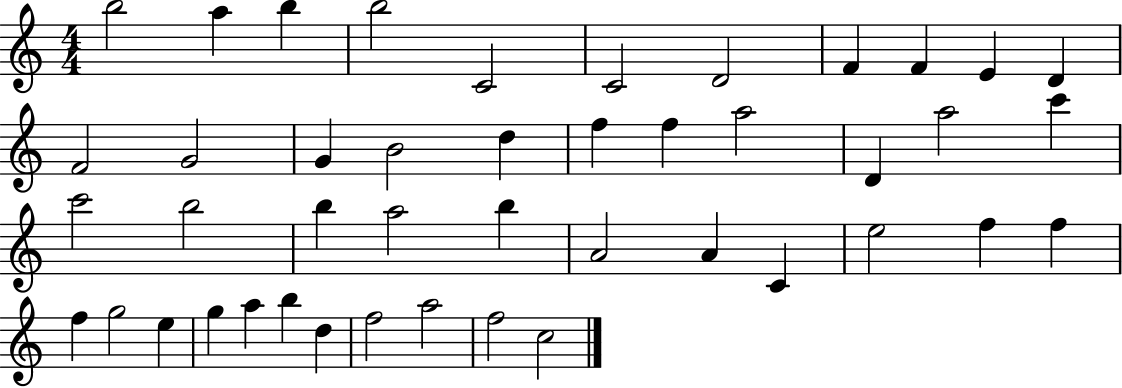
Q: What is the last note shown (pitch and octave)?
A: C5